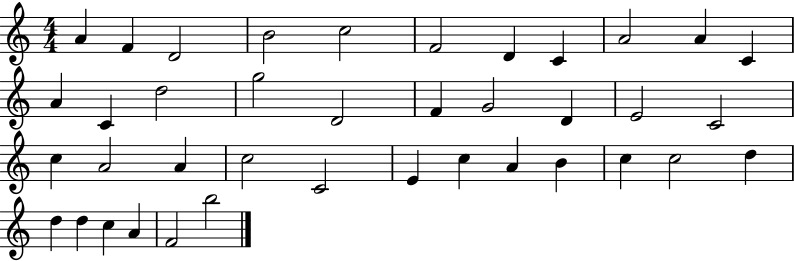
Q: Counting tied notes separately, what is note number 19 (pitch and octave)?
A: D4